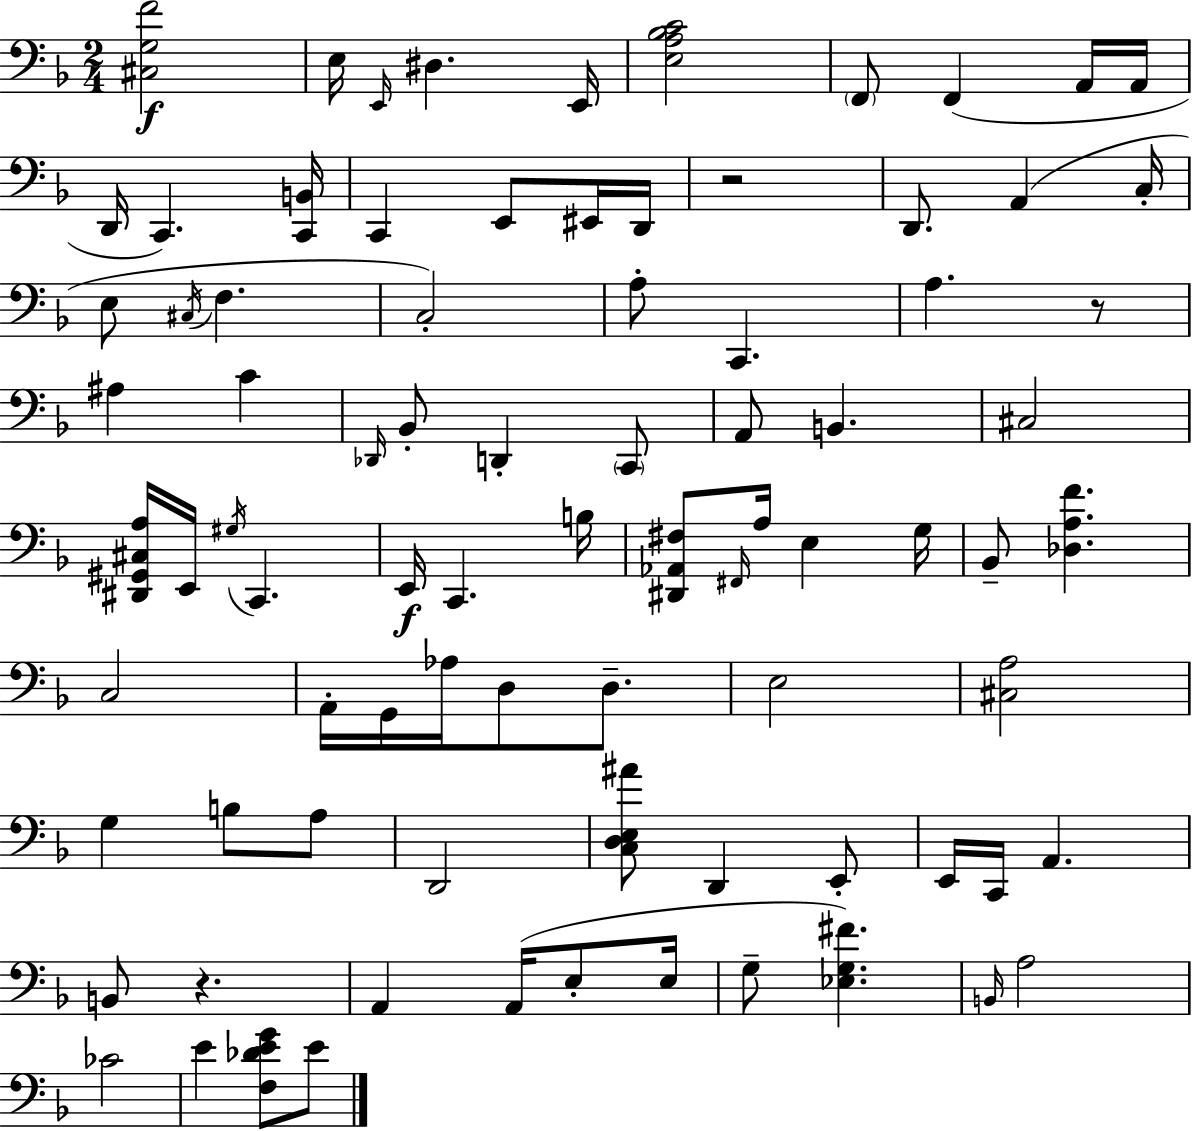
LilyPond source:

{
  \clef bass
  \numericTimeSignature
  \time 2/4
  \key f \major
  <cis g f'>2\f | e16 \grace { e,16 } dis4. e,16 | <e a bes c'>2 | \parenthesize f,8 f,4( a,16 a,16 | \break d,16 c,4.) <c, b,>16 | c,4 e,8 eis,16 d,16 | r2 | d,8. a,4( c16-. | \break e8 \acciaccatura { cis16 } f4. | c2-.) | a8-. c,4. | a4. r8 | \break ais4 c'4 | \grace { des,16 } bes,8-. d,4-. \parenthesize c,8 | a,8 b,4. | cis2 | \break <dis, gis, cis a>16 e,16 \acciaccatura { gis16 } c,4. | e,16\f c,4. b16 | <dis, aes, fis>8 \grace { fis,16 } a16 e4 g16 | bes,8-- <des a f'>4. | \break c2 | a,16-. g,16 aes16 d8 d8.-- | e2 | <cis a>2 | \break g4 b8 a8 | d,2 | <c d e ais'>8 d,4 e,8-. | e,16 c,16 a,4. | \break b,8 r4. | a,4 a,16( e8-. e16 | g8-- <ees g fis'>4.) | \grace { b,16 } a2 | \break ces'2 | e'4 <f des' e' g'>8 e'8 | \bar "|."
}